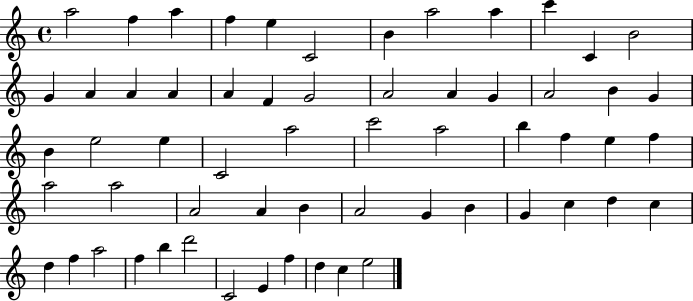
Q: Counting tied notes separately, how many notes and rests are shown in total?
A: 60